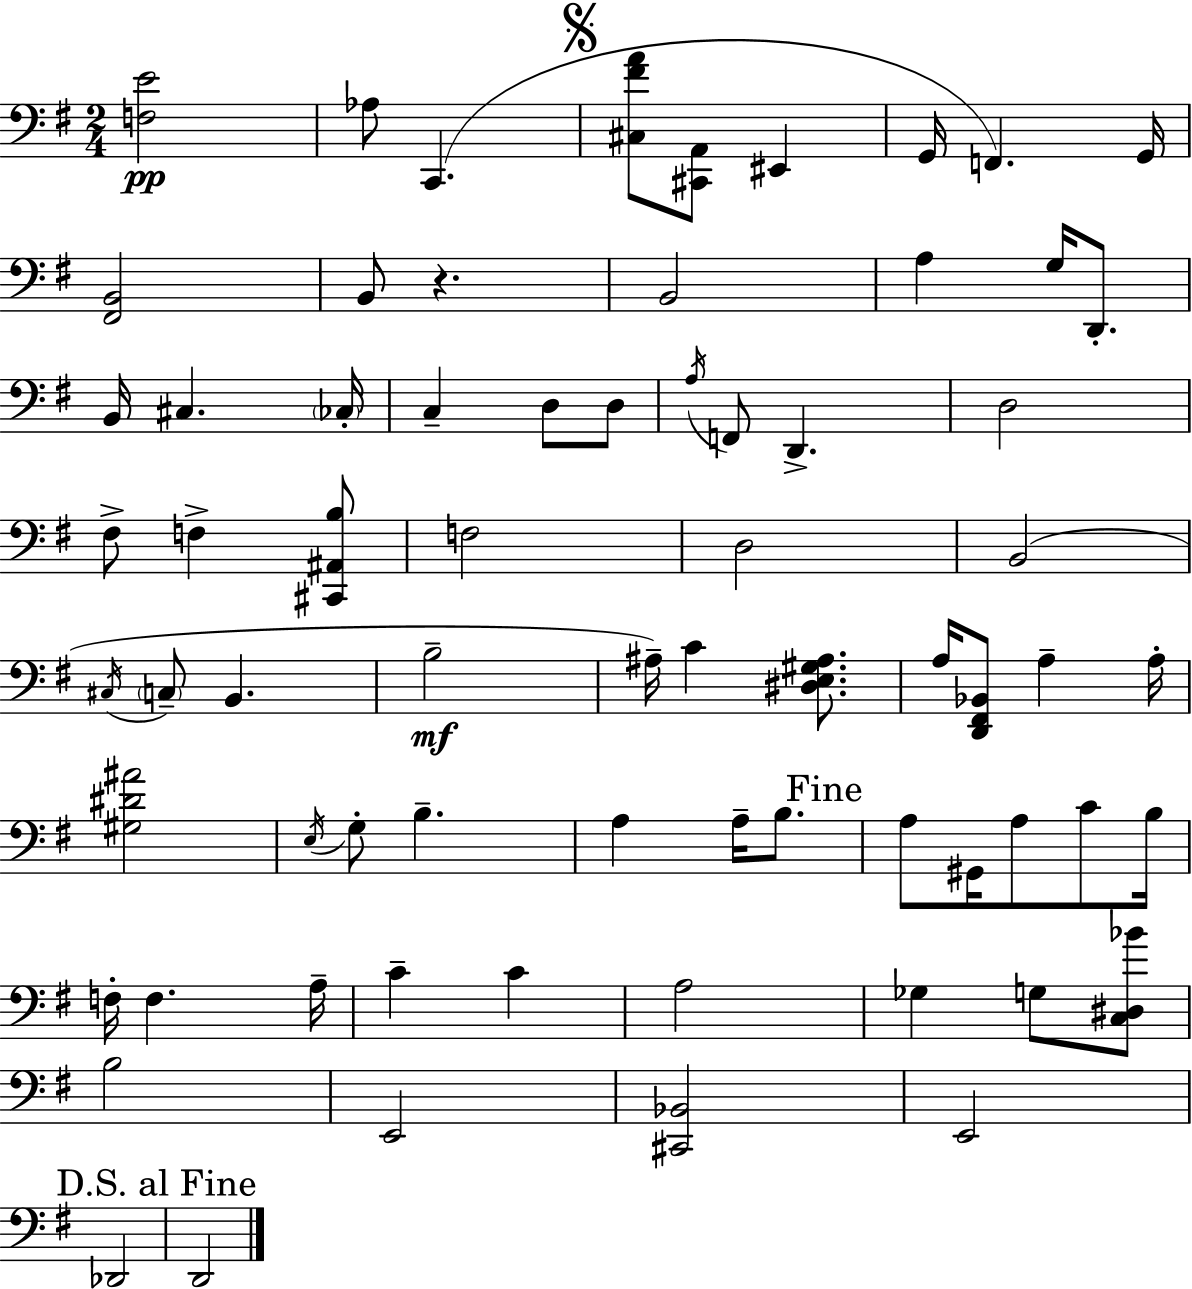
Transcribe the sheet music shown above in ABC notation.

X:1
T:
M:2/4
L:1/8
K:Em clef=bass
!pp![=F,E]4 | _A, (C,,3 !segno!| [^C,FA] [^C,,A,,] ^E,,2 | G,,/2 =F,,3) G,,/2 |
[F,,B,,]4 | B,, z3 | B,,4 | A,2 G,/2 .D,,3/2 |
B,,/2 ^C,3 ._C,/2 | !tenuto!C,2 D, D, | {/A,/2} =F,, !accent!D,,3 | D,4 |
!accent!F, !accent!=F,2 [^C,,^A,,B,] | =F,4 | D,4 | (B,,4 |
{/^C,/2} !tenuto!=C, B,,3 | !mf!!tenuto!B,4 | !tenuto!^A,/2) C2 [^D,E,^G,^A,]3/2 | A,/2 [D,,F,,_B,,] !tenuto!A,2 .A,/2 |
[^G,^D^A]4 | {/E,/2} .G, !tenuto!B,3 | A,2 !tenuto!A,/2 B,3/2 "^Fine"| A, ^G,,/2 A, C B,/2 |
.=F,/2 =F,3 !tenuto!A,/2 | !tenuto!C2 C2 | A,4 | _G,2 =G, [C,^D,_B] |
B,4 | E,,4 | [^C,,_B,,]4 | E,,4 |
_D,,4 | D,,4 "^D.S. al Fine"|]